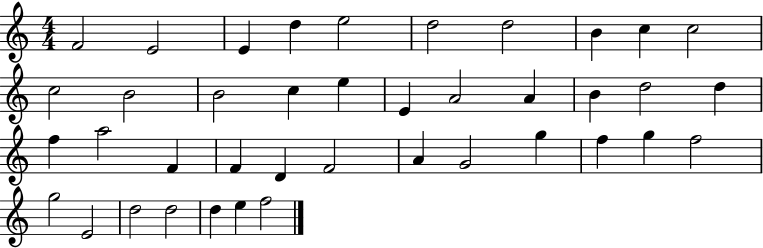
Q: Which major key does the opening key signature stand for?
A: C major